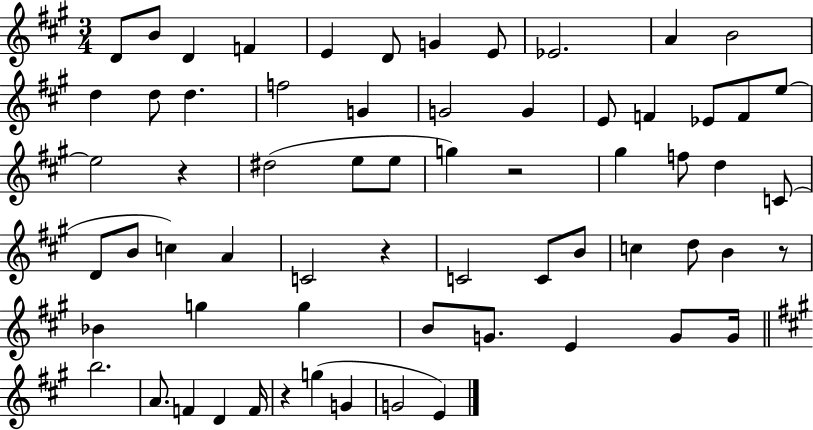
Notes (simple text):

D4/e B4/e D4/q F4/q E4/q D4/e G4/q E4/e Eb4/h. A4/q B4/h D5/q D5/e D5/q. F5/h G4/q G4/h G4/q E4/e F4/q Eb4/e F4/e E5/e E5/h R/q D#5/h E5/e E5/e G5/q R/h G#5/q F5/e D5/q C4/e D4/e B4/e C5/q A4/q C4/h R/q C4/h C4/e B4/e C5/q D5/e B4/q R/e Bb4/q G5/q G5/q B4/e G4/e. E4/q G4/e G4/s B5/h. A4/e. F4/q D4/q F4/s R/q G5/q G4/q G4/h E4/q